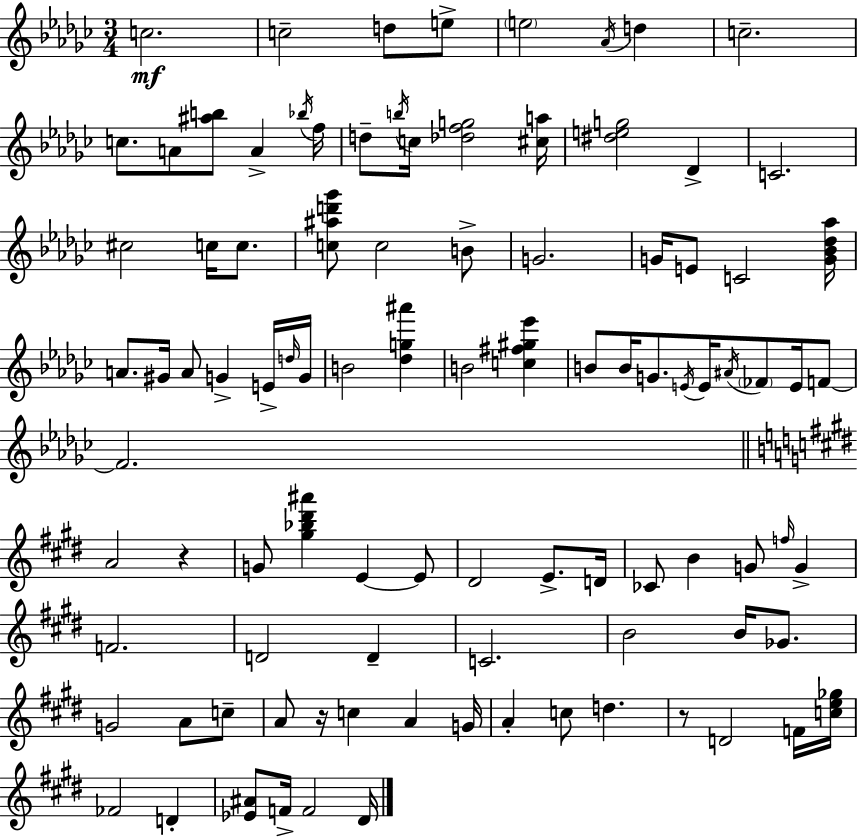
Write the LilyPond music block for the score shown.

{
  \clef treble
  \numericTimeSignature
  \time 3/4
  \key ees \minor
  c''2.\mf | c''2-- d''8 e''8-> | \parenthesize e''2 \acciaccatura { aes'16 } d''4 | c''2.-- | \break c''8. a'8 <ais'' b''>8 a'4-> \acciaccatura { bes''16 } f''16 | d''8-- \acciaccatura { b''16 } c''16 <des'' f'' g''>2 <cis'' a''>16 | <dis'' e'' g''>2 des'4-> | c'2. | \break cis''2 c''16 c''8. | <c'' ais'' d''' ges'''>8 c''2 b'8-> | g'2. | g'16 e'8 c'2 <g' bes' des'' aes''>16 | \break a'8. gis'16 a'8 g'4-> e'16-> \grace { d''16 } g'16 | b'2 <des'' g'' ais'''>4 | b'2 <c'' fis'' gis'' ees'''>4 | b'8 b'16 g'8. \acciaccatura { e'16 } e'16 \acciaccatura { ais'16 } \parenthesize fes'8 e'16 f'8~ | \break f'2. | \bar "||" \break \key e \major a'2 r4 | g'8 <gis'' bes'' dis''' ais'''>4 e'4~ e'8 | dis'2 e'8.-> d'16 | ces'8 b'4 g'8 \grace { f''16 } g'4-> | \break f'2. | d'2 d'4-- | c'2. | b'2 b'16 ges'8. | \break g'2 a'8 c''8-- | a'8 r16 c''4 a'4 g'16 | a'4-. c''8 d''4. | r8 d'2 f'16 <c'' e'' ges''>16 | \break fes'2 d'4-. | <ees' ais'>8 f'16-> f'2 dis'16 | \bar "|."
}